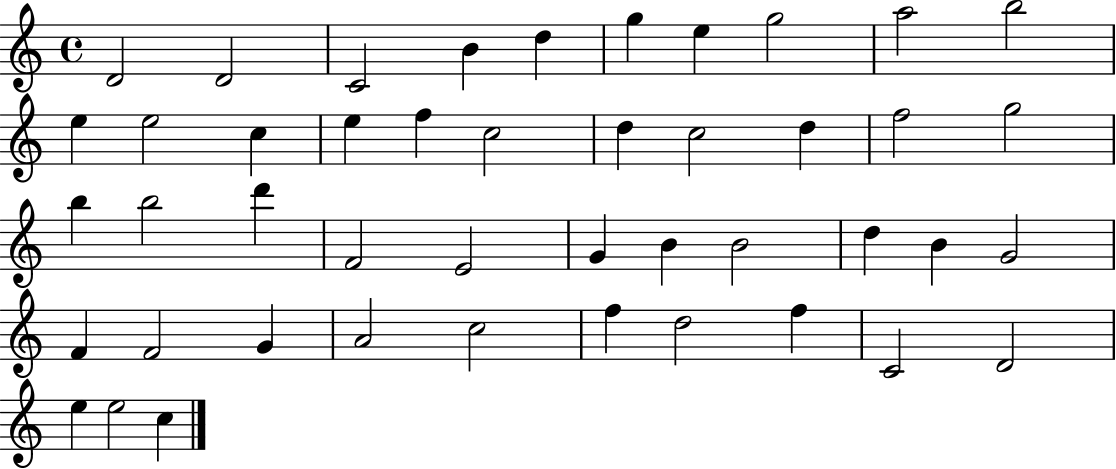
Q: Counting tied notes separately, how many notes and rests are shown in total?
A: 45